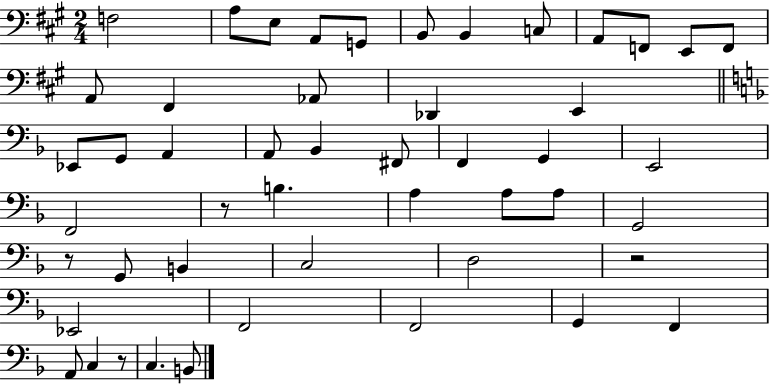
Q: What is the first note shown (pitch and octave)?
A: F3